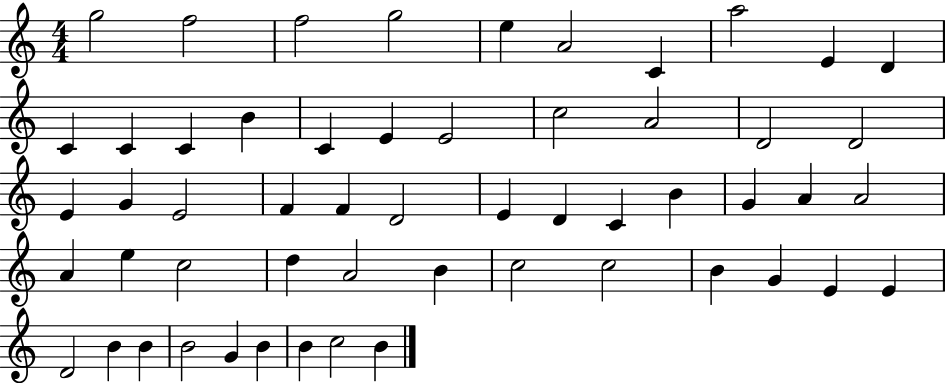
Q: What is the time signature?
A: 4/4